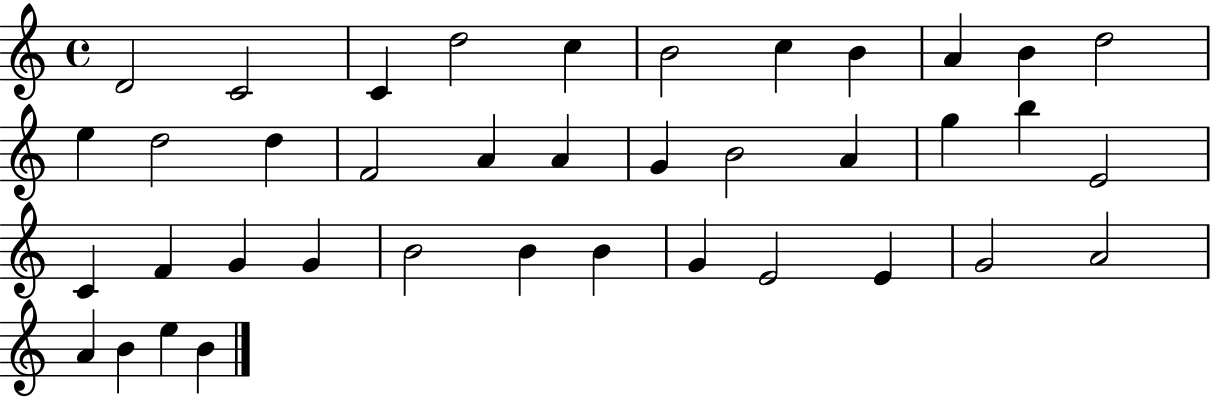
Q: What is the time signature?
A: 4/4